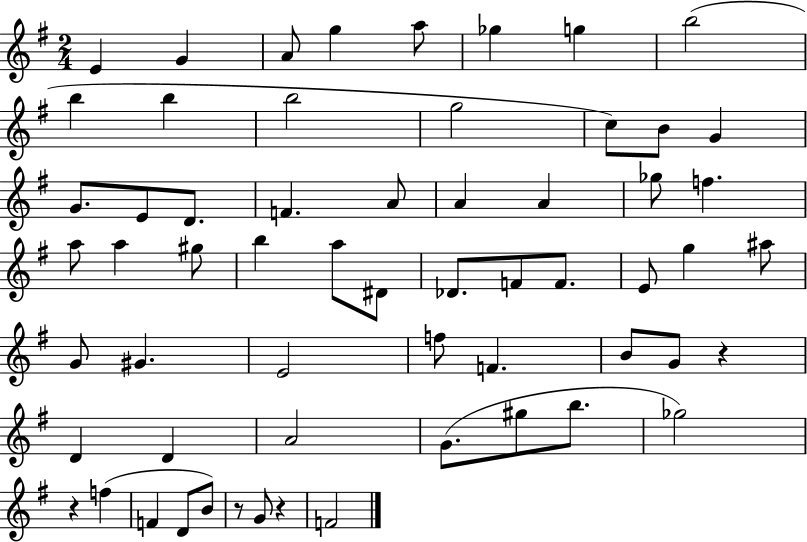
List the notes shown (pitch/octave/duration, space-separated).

E4/q G4/q A4/e G5/q A5/e Gb5/q G5/q B5/h B5/q B5/q B5/h G5/h C5/e B4/e G4/q G4/e. E4/e D4/e. F4/q. A4/e A4/q A4/q Gb5/e F5/q. A5/e A5/q G#5/e B5/q A5/e D#4/e Db4/e. F4/e F4/e. E4/e G5/q A#5/e G4/e G#4/q. E4/h F5/e F4/q. B4/e G4/e R/q D4/q D4/q A4/h G4/e. G#5/e B5/e. Gb5/h R/q F5/q F4/q D4/e B4/e R/e G4/e R/q F4/h